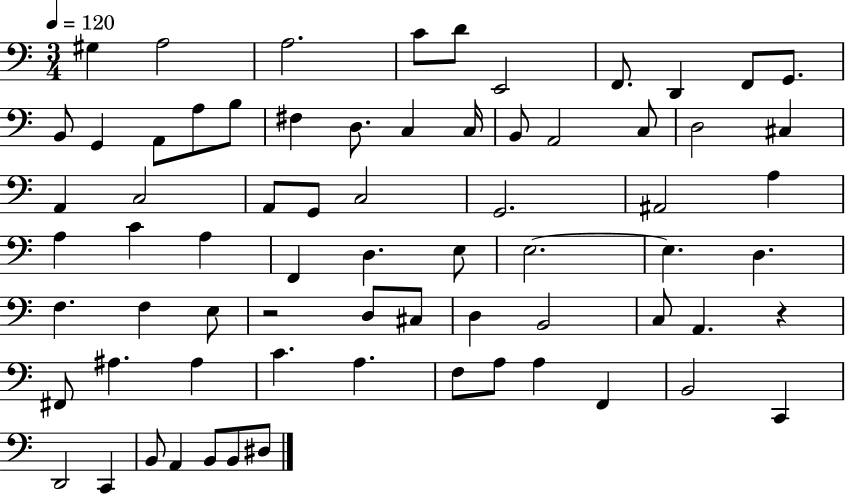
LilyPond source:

{
  \clef bass
  \numericTimeSignature
  \time 3/4
  \key c \major
  \tempo 4 = 120
  gis4 a2 | a2. | c'8 d'8 e,2 | f,8. d,4 f,8 g,8. | \break b,8 g,4 a,8 a8 b8 | fis4 d8. c4 c16 | b,8 a,2 c8 | d2 cis4 | \break a,4 c2 | a,8 g,8 c2 | g,2. | ais,2 a4 | \break a4 c'4 a4 | f,4 d4. e8 | e2.~ | e4. d4. | \break f4. f4 e8 | r2 d8 cis8 | d4 b,2 | c8 a,4. r4 | \break fis,8 ais4. ais4 | c'4. a4. | f8 a8 a4 f,4 | b,2 c,4 | \break d,2 c,4 | b,8 a,4 b,8 b,8 dis8 | \bar "|."
}